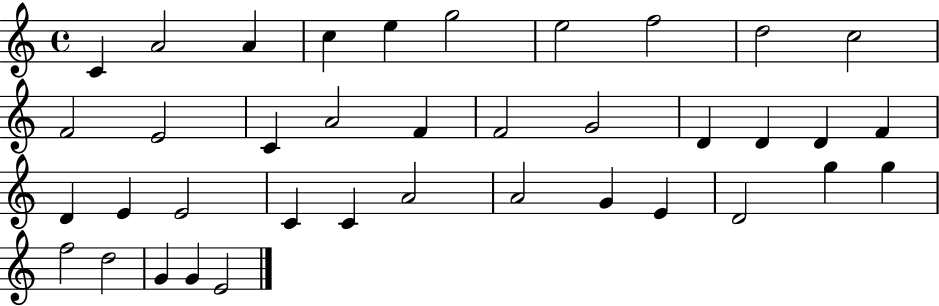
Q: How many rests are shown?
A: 0